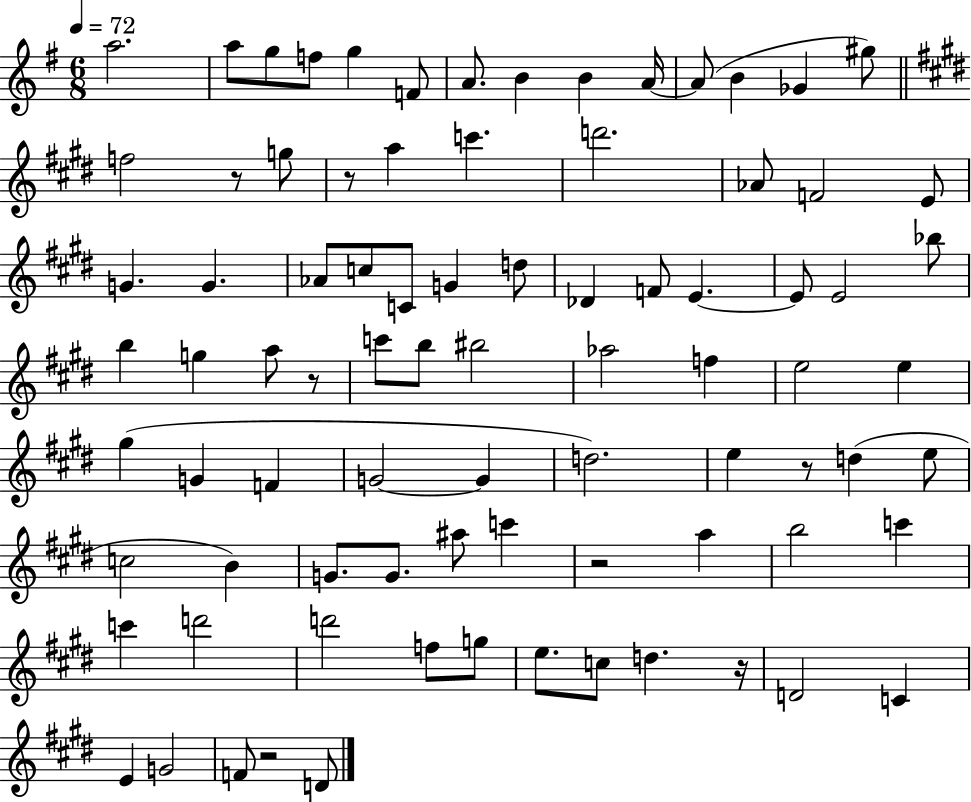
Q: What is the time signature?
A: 6/8